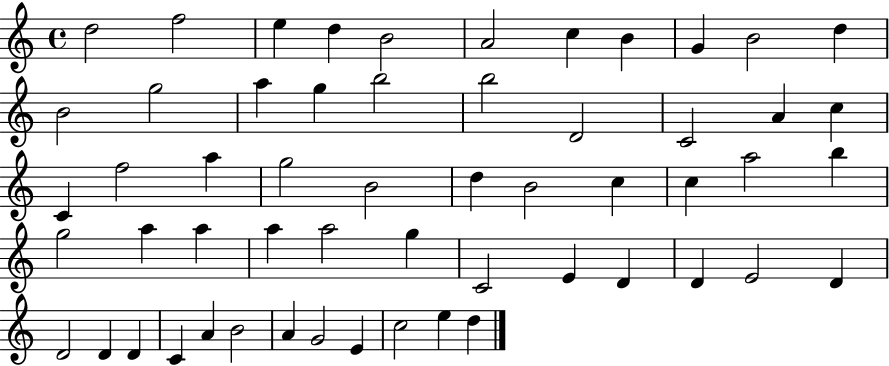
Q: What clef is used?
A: treble